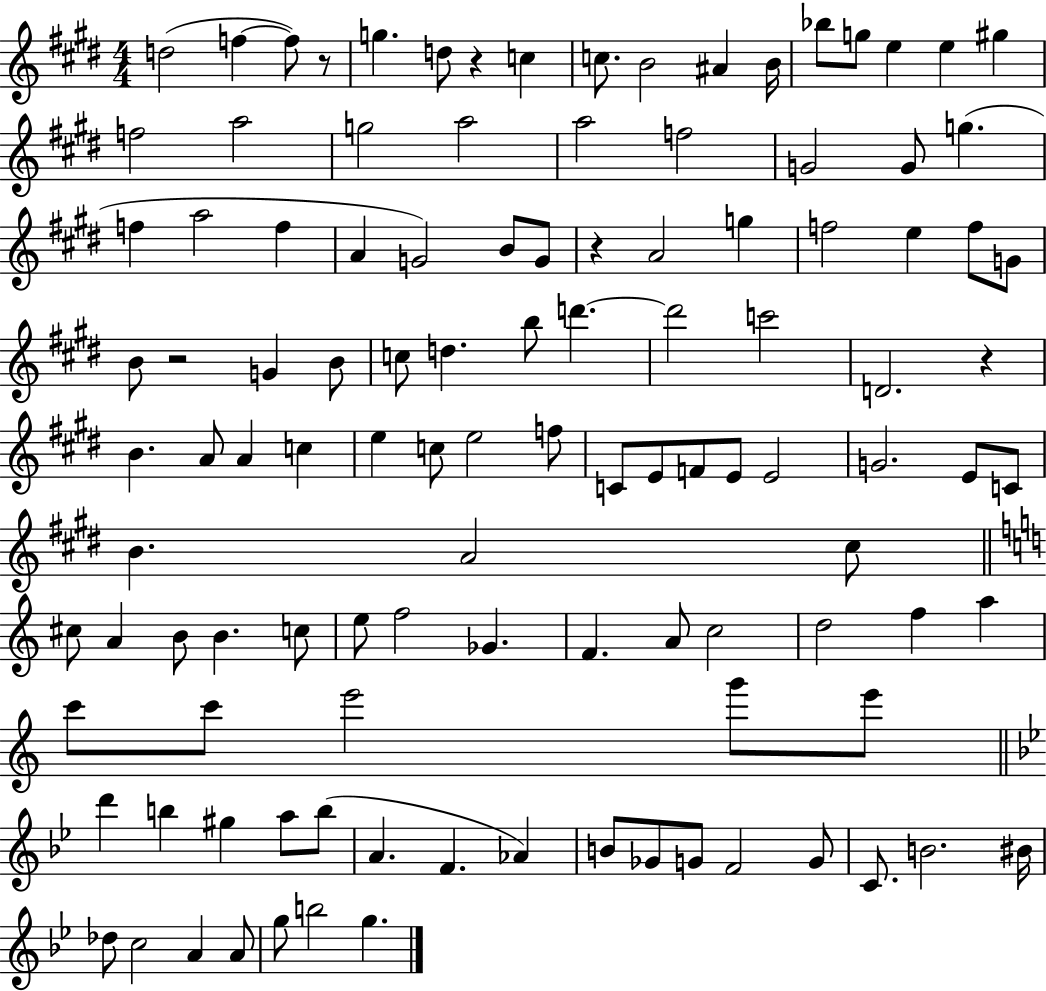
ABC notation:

X:1
T:
M:4/4
L:1/8
K:E
(=d4 =f2- =f) z | =g3 =d z2 =c2 | =c3/2 B4 ^A2 B/2 | _b =g e2 e2 ^g2 |
=f4 a4 | =g4 a4 | a4 =f4 | =G4 =G (=g3 |
=f2 a4 =f2 | A2 =G4) B =G | z2 A4 =g2 | =f4 e2 =f =G |
B z4 =G2 B | =c =d3 b =d'3- | =d'4 =c'4 | =D6 z2 |
B3 A A2 =c2 | e2 =c e4 =f | =C E =F E E4 | =G6 E =C |
B3 A4 c ||
K:Am
^c A2 B B3 =c | e f4 _G3 | F3 A c4 | d4 f2 a2 |
c' c' e'4 g' e' ||
K:Bb
d'2 =b2 ^g2 a (=b | A3 F3 _A2) | =B _G =G F4 =G | C3/2 =B6 ^B/2 |
_d c4 A2 A | g =b4 g3 |]